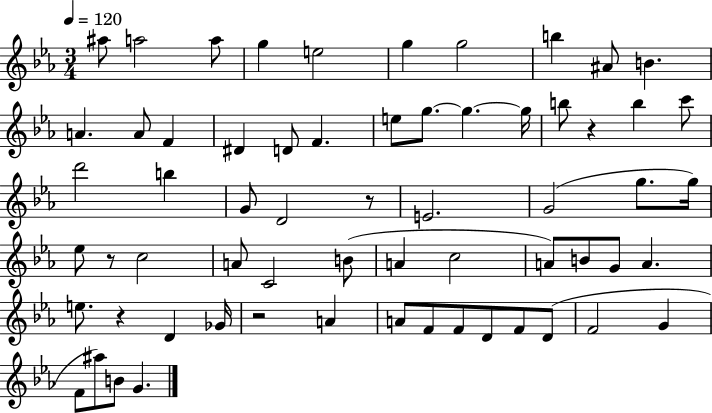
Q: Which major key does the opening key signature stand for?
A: Eb major